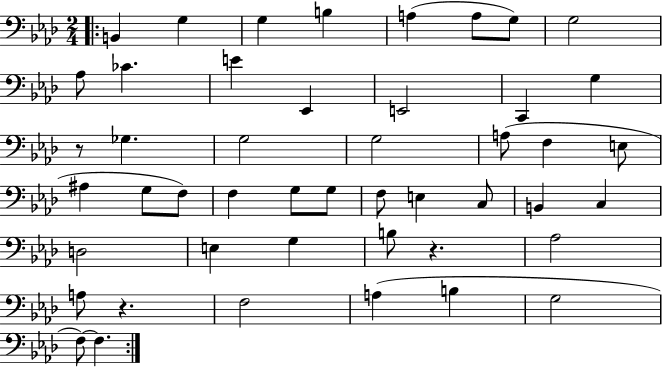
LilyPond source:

{
  \clef bass
  \numericTimeSignature
  \time 2/4
  \key aes \major
  \repeat volta 2 { \bar ".|:" b,4 g4 | g4 b4 | a4( a8 g8) | g2 | \break aes8 ces'4. | e'4 ees,4 | e,2 | c,4 g4 | \break r8 ges4. | g2 | g2 | a8( f4 e8 | \break ais4 g8 f8) | f4 g8 g8 | f8 e4 c8 | b,4 c4 | \break d2 | e4 g4 | b8 r4. | aes2 | \break a8 r4. | f2 | a4( b4 | g2 | \break f8~) f4. | }
}